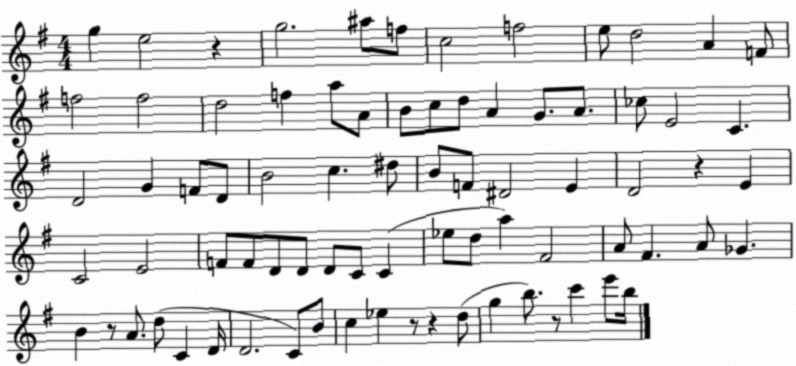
X:1
T:
M:4/4
L:1/8
K:G
g2 e4 z2 | g6 ^a =f | c4 =f4 | e d4 A2 =F |
=f4 =f4 | d4 =f2 a A | B c d A2 G3/2 A3/2 | _c E4 =C3 |
D4 G2 =F D | B4 c3 ^d | B =F ^D4 E2 | D4 z2 E2 |
C4 E4 | =F =F D D D C (C2 | _e d a2) F4 | A F3 A _G3 |
B2 z A3/2 (d C2 D/2 | D6 C) B | c2 _e2 z z2 (d | g2 b3/2) z c'2 e' b/2 |]